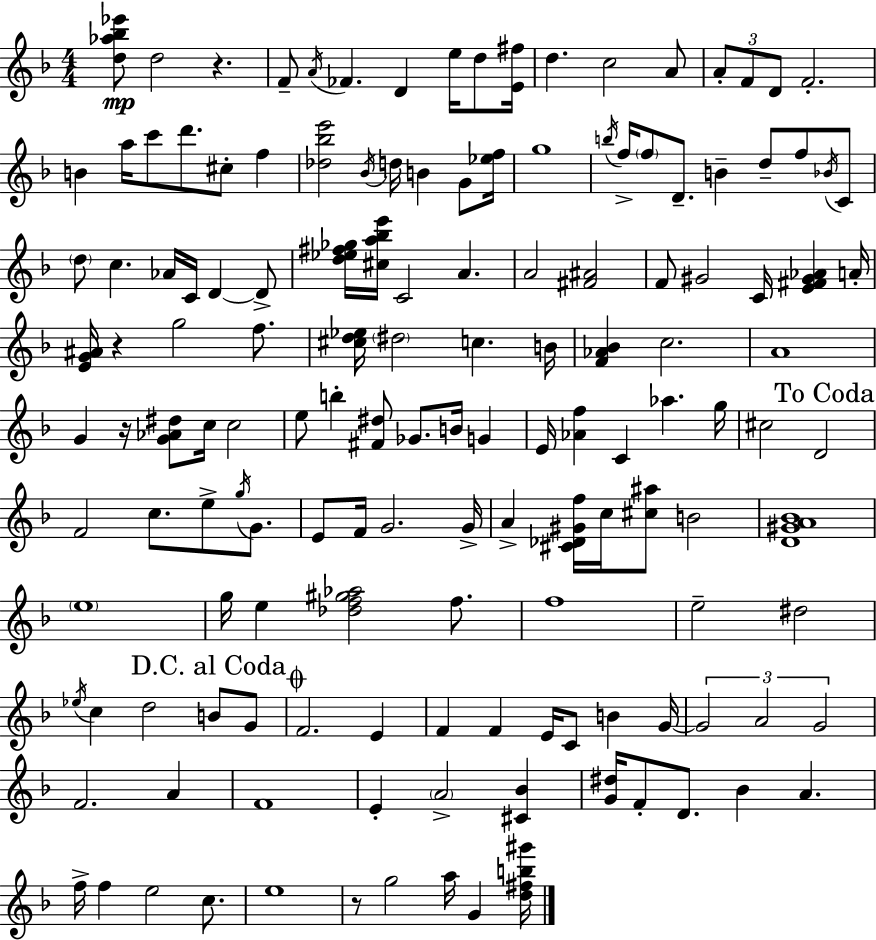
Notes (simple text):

[D5,Ab5,Bb5,Eb6]/e D5/h R/q. F4/e {A4/s} Fb4/q. D4/q E5/s D5/e [E4,F#5]/s D5/q. C5/h A4/e 3(A4/e F4/e D4/e) F4/h. B4/q A5/s C6/e D6/e. C#5/e F5/q [Db5,Bb5,E6]/h {Bb4/s} D5/s B4/q G4/e [Eb5,F5]/s G5/w {B5/s} F5/s F5/e D4/e. B4/q D5/e F5/e {Bb4/s} C4/e D5/e C5/q. Ab4/s C4/s D4/q D4/e [D5,Eb5,F#5,Gb5]/s [C#5,A5,Bb5,E6]/s C4/h A4/q. A4/h [F#4,A#4]/h F4/e G#4/h C4/s [E4,F#4,G#4,Ab4]/q A4/s [E4,G4,A#4]/s R/q G5/h F5/e. [C#5,D5,Eb5]/s D#5/h C5/q. B4/s [F4,Ab4,Bb4]/q C5/h. A4/w G4/q R/s [G4,Ab4,D#5]/e C5/s C5/h E5/e B5/q [F#4,D#5]/e Gb4/e. B4/s G4/q E4/s [Ab4,F5]/q C4/q Ab5/q. G5/s C#5/h D4/h F4/h C5/e. E5/e {G5/s} G4/e. E4/e F4/s G4/h. G4/s A4/q [C#4,Db4,G#4,F5]/s C5/s [C#5,A#5]/e B4/h [D4,G#4,A4,Bb4]/w E5/w G5/s E5/q [Db5,F5,G#5,Ab5]/h F5/e. F5/w E5/h D#5/h {Eb5/s} C5/q D5/h B4/e G4/e F4/h. E4/q F4/q F4/q E4/s C4/e B4/q G4/s 3(G4/h A4/h G4/h) F4/h. A4/q F4/w E4/q A4/h [C#4,Bb4]/q [G4,D#5]/s F4/e D4/e. Bb4/q A4/q. F5/s F5/q E5/h C5/e. E5/w R/e G5/h A5/s G4/q [D5,F#5,B5,G#6]/s